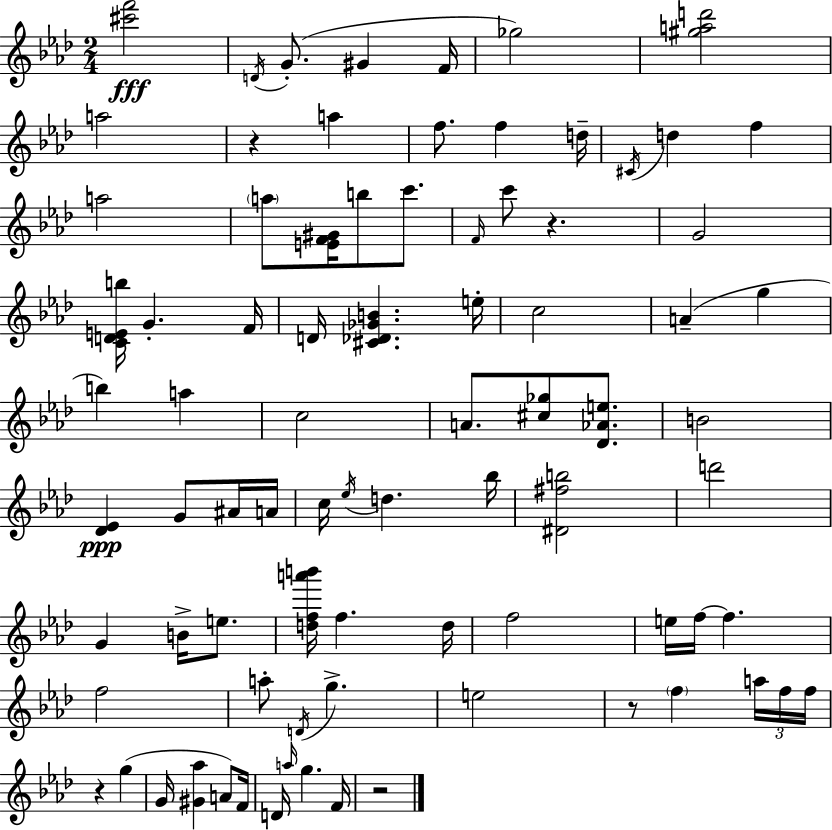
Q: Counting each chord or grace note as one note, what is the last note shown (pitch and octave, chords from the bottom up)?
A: F4